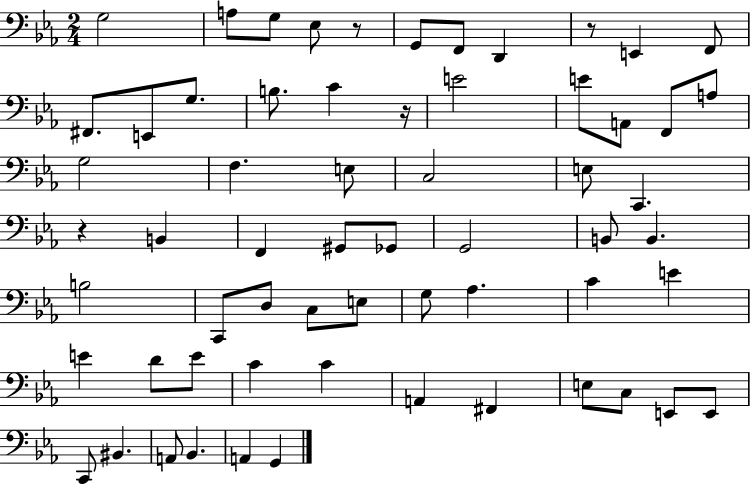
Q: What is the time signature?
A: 2/4